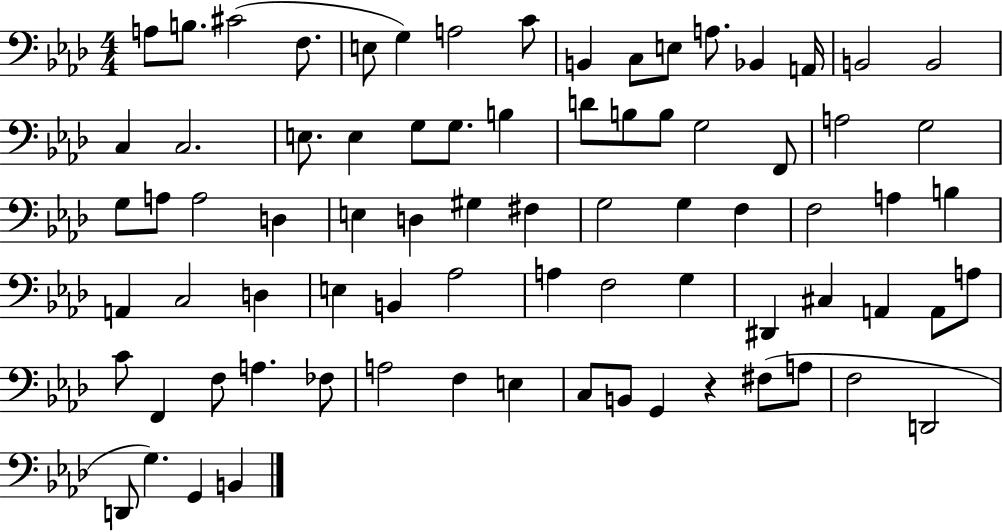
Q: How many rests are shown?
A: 1